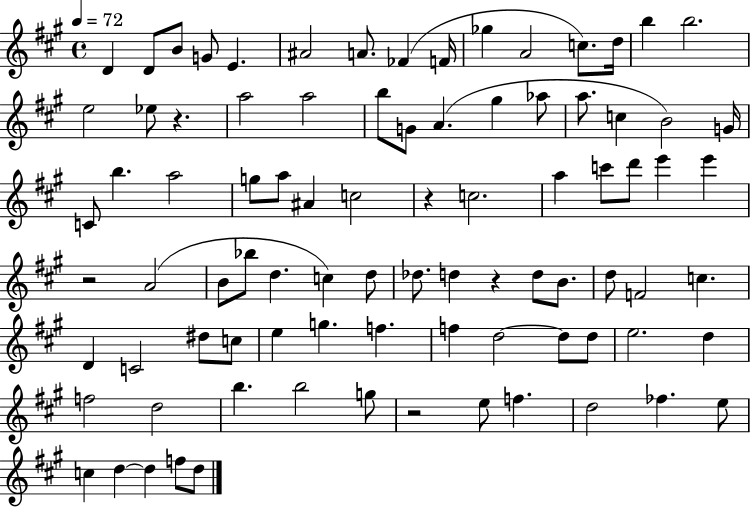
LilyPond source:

{
  \clef treble
  \time 4/4
  \defaultTimeSignature
  \key a \major
  \tempo 4 = 72
  d'4 d'8 b'8 g'8 e'4. | ais'2 a'8. fes'4( f'16 | ges''4 a'2 c''8.) d''16 | b''4 b''2. | \break e''2 ees''8 r4. | a''2 a''2 | b''8 g'8 a'4.( gis''4 aes''8 | a''8. c''4 b'2) g'16 | \break c'8 b''4. a''2 | g''8 a''8 ais'4 c''2 | r4 c''2. | a''4 c'''8 d'''8 e'''4 e'''4 | \break r2 a'2( | b'8 bes''8 d''4. c''4) d''8 | des''8. d''4 r4 d''8 b'8. | d''8 f'2 c''4. | \break d'4 c'2 dis''8 c''8 | e''4 g''4. f''4. | f''4 d''2~ d''8 d''8 | e''2. d''4 | \break f''2 d''2 | b''4. b''2 g''8 | r2 e''8 f''4. | d''2 fes''4. e''8 | \break c''4 d''4~ d''4 f''8 d''8 | \bar "|."
}